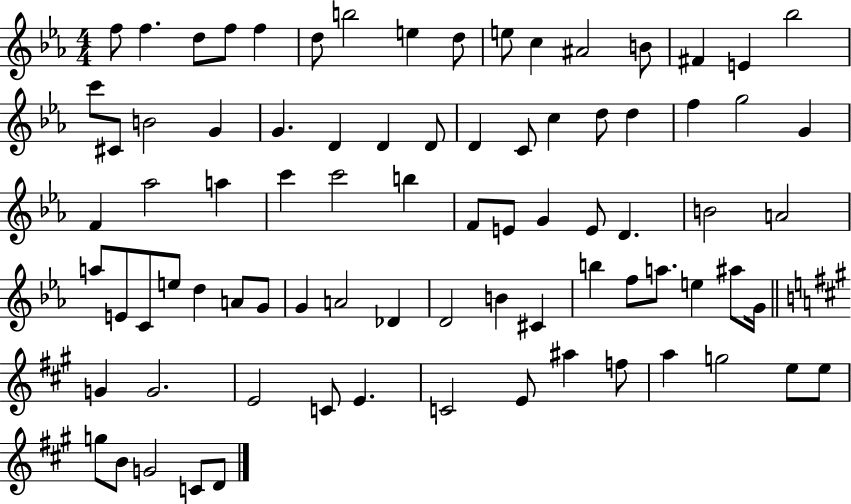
F5/e F5/q. D5/e F5/e F5/q D5/e B5/h E5/q D5/e E5/e C5/q A#4/h B4/e F#4/q E4/q Bb5/h C6/e C#4/e B4/h G4/q G4/q. D4/q D4/q D4/e D4/q C4/e C5/q D5/e D5/q F5/q G5/h G4/q F4/q Ab5/h A5/q C6/q C6/h B5/q F4/e E4/e G4/q E4/e D4/q. B4/h A4/h A5/e E4/e C4/e E5/e D5/q A4/e G4/e G4/q A4/h Db4/q D4/h B4/q C#4/q B5/q F5/e A5/e. E5/q A#5/e G4/s G4/q G4/h. E4/h C4/e E4/q. C4/h E4/e A#5/q F5/e A5/q G5/h E5/e E5/e G5/e B4/e G4/h C4/e D4/e